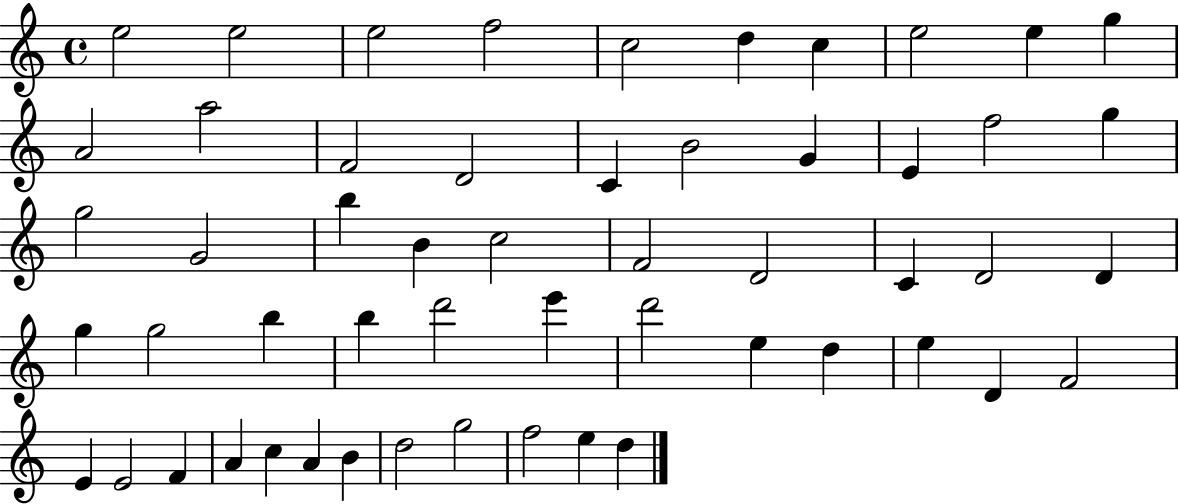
X:1
T:
M:C
L:1/8
K:C
e4 e4 | e4 f4 | c4 d2 c2 | e4 e2 g2 |
A4 a4 | F4 D4 | C2 B4 G2 | E2 f4 g2 |
g4 G4 | b2 B2 c4 | F4 D4 | C2 D4 D2 |
g2 g4 b2 | b2 d'4 e'2 | d'4 e2 d2 | e2 D2 F4 |
E2 E4 F2 | A2 c2 A2 B2 | d4 g4 | f4 e2 d2 |]